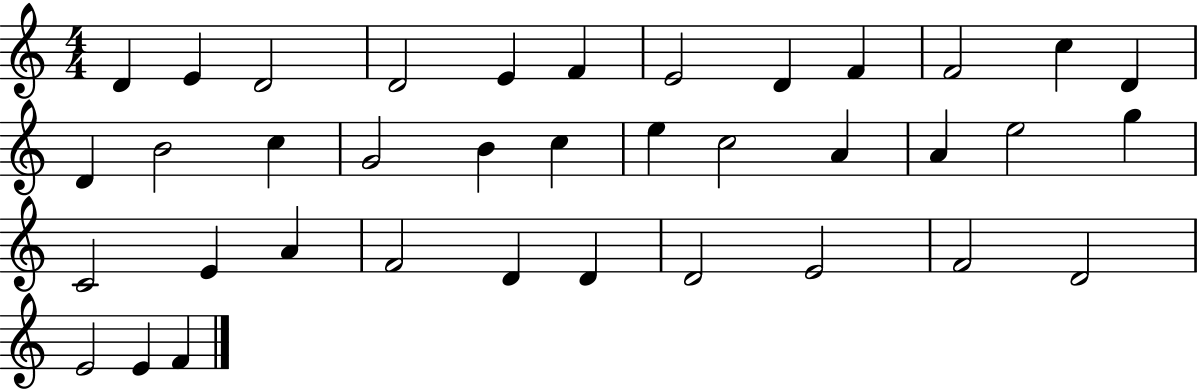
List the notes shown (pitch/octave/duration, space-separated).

D4/q E4/q D4/h D4/h E4/q F4/q E4/h D4/q F4/q F4/h C5/q D4/q D4/q B4/h C5/q G4/h B4/q C5/q E5/q C5/h A4/q A4/q E5/h G5/q C4/h E4/q A4/q F4/h D4/q D4/q D4/h E4/h F4/h D4/h E4/h E4/q F4/q